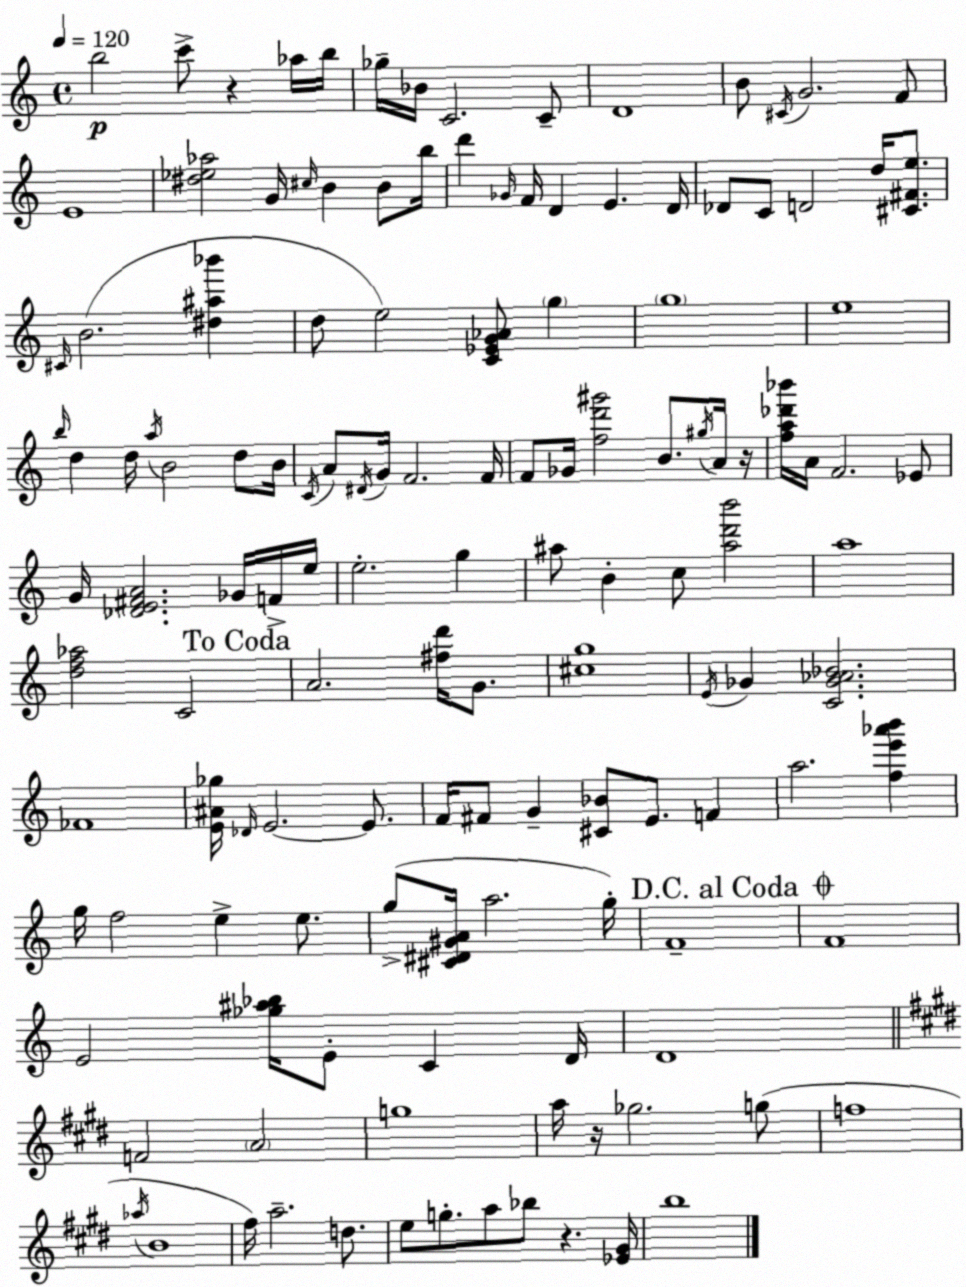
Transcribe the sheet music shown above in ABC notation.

X:1
T:
M:C
L:1/8
Q:1/4=120
K:Am
!p!b4 !accent!c' z2 _a/2 b/2 | !tenuto!_g/2 _B/2 C6 !tenuto!C | D8 | B {/^C/2} G6 F |
E8 | [^d_e_a]4 G/2 {^c/2} B2 B b/2 | d'2 {_G/2} F/2 D2 E3 D/2 | _D C =D4 =d/2 [^C^Fe]3/2 |
{^C/2} (B6 [^d^a_b']2 | d e4) [C_EG_A] g2 | g8 | e8 |
{b/2} d2 d/2 {/a/2} B4 d B/2 | {/C/2} A {/^D/2} G/2 F6 F/2 | F _G/2 [fd'^g']4 B3/2 {/^g/2} A/2 z/2 | [fa_d'_b']/2 A/2 F6 _E |
G/2 [_DE^FA]6 _G/2 !accent!=F/2 e/2 | .e6 g2 | ^a .B2 c [^ad'b']4 | a8 |
[df_a]4 C4 "^To Coda"| A6 [^fd']/2 G3/2 | [^cg]8 | {/E/2} _G2 [C_G_A_B]6 |
_F8 | [E^A_g]/2 {_D/2} E6- E3/2 | F/2 ^F !tenuto!G2 [^C_B] E3/2 =F2 | a6 [fe'_a'b']2 |
g/2 f4 !accent!e2 e3/2 | (!accent!g [^C^D^GA]/2 a6 .=g/2) | !tenuto!F8 "^D.C. al Coda"| !coda!F8 |
E4 [_g^a_b]/2 .E C2 D/2 | D8 ||
K:E
=F4 A4 | =g8 | a/2 z/2 _g6 (=g | =f8 |
{/_a/2} B8 | f/2) !tenuto!a6 =d3/2 | e .=g3/2 a _b z3 [_E^G]/2 | b8 |]